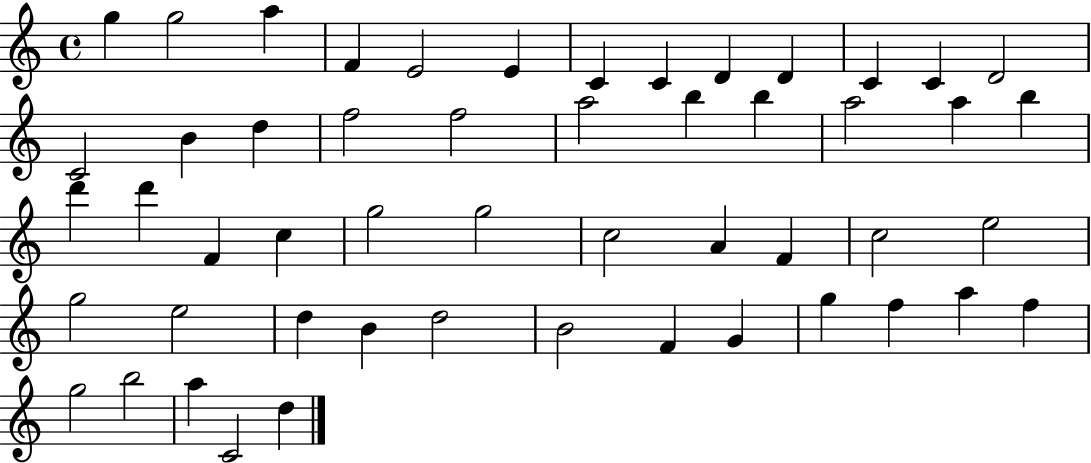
G5/q G5/h A5/q F4/q E4/h E4/q C4/q C4/q D4/q D4/q C4/q C4/q D4/h C4/h B4/q D5/q F5/h F5/h A5/h B5/q B5/q A5/h A5/q B5/q D6/q D6/q F4/q C5/q G5/h G5/h C5/h A4/q F4/q C5/h E5/h G5/h E5/h D5/q B4/q D5/h B4/h F4/q G4/q G5/q F5/q A5/q F5/q G5/h B5/h A5/q C4/h D5/q